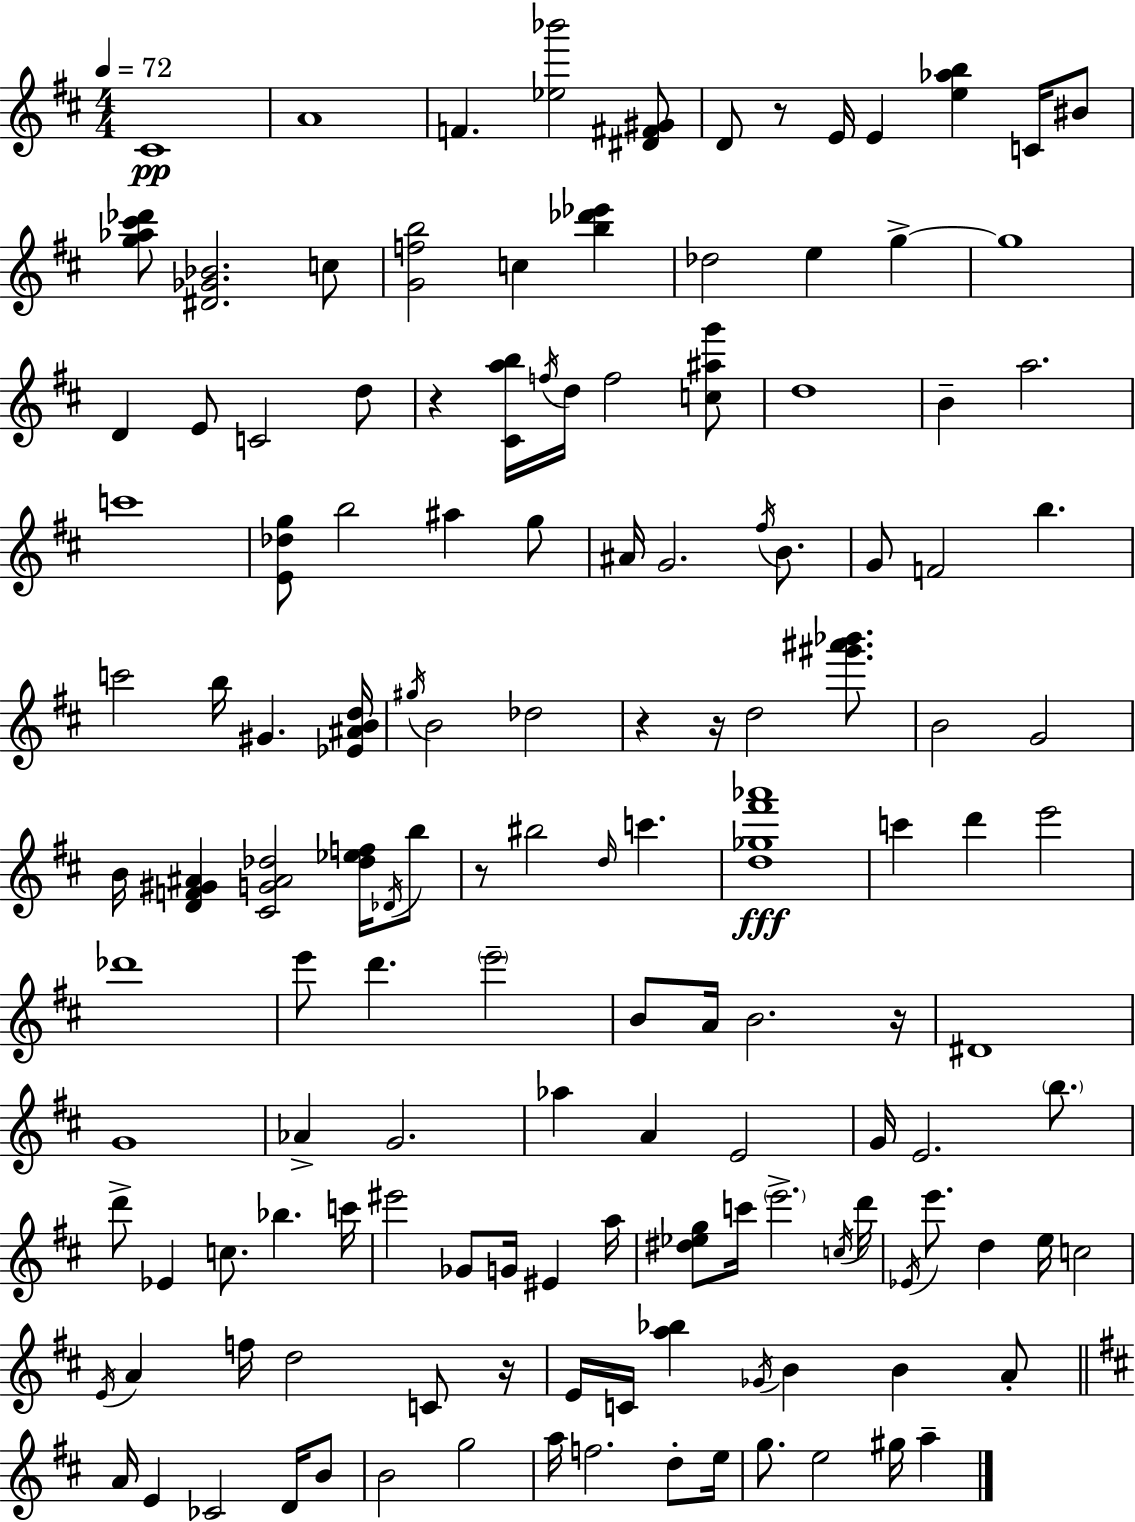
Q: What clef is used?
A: treble